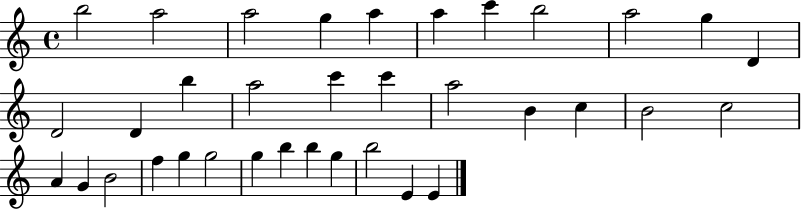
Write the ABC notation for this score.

X:1
T:
M:C
L:1/8
K:C
b4 a4 | a4 g2 a2 | a2 c'2 b4 | a4 g2 D2 |
D4 D2 b2 | a4 c'2 c'2 | a4 B2 c2 | B4 c4 |
A2 G2 B4 | f2 g2 g4 | g2 b2 b2 g2 | b4 E2 E2 |]